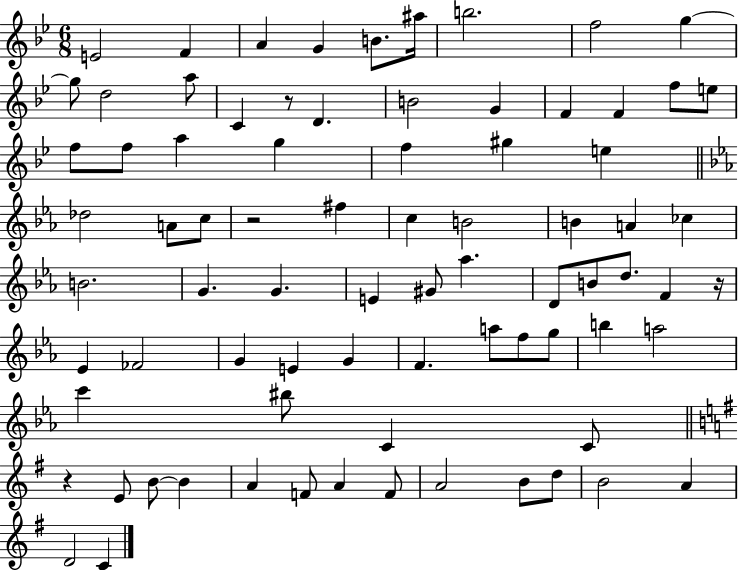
X:1
T:
M:6/8
L:1/8
K:Bb
=E4 F2 | A2 G2 =B3/2 ^a/2 | =b6 | f4 g2- |
g d4 a | C2 z D3 | =B4 G2 | F2 F2 f =e |
f f a2 g2 | f2 ^g2 =e2 ||
K:Cm
_d4 =A c | z4 ^f2 | c2 =B4 | =B2 =A2 _c2 |
=B6 | G3 G3 | =E2 ^G a3 | D =B d3/2 F2 z/2 |
E2 _F4 | G2 =E2 G2 | F3 =a f g | =b2 =a4 |
c'2 ^b C2 C ||
K:G
z2 E B- B2 | A2 =F A2 =F | A4 B d | B4 A2 |
D4 C2 |]